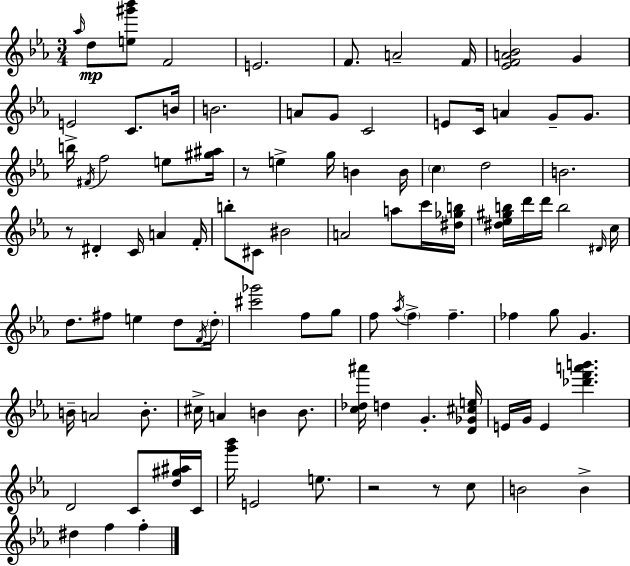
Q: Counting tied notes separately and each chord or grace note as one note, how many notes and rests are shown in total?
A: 99